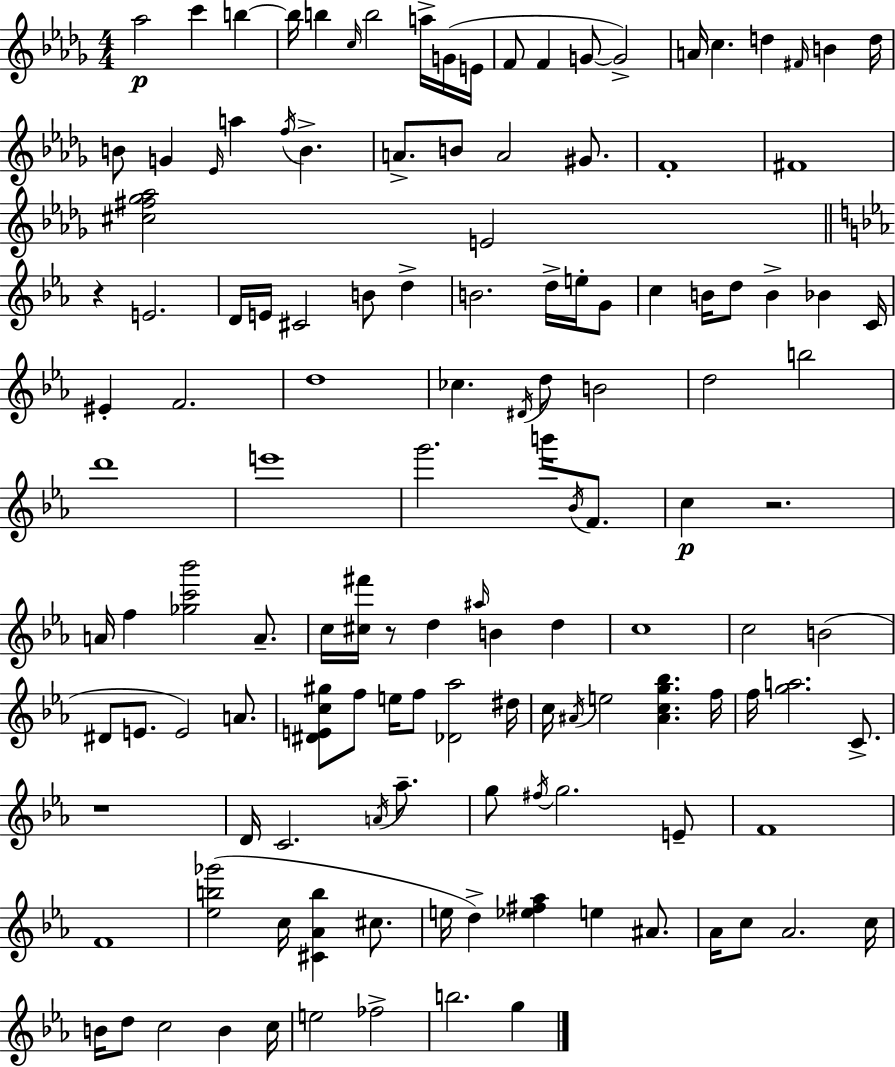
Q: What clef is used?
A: treble